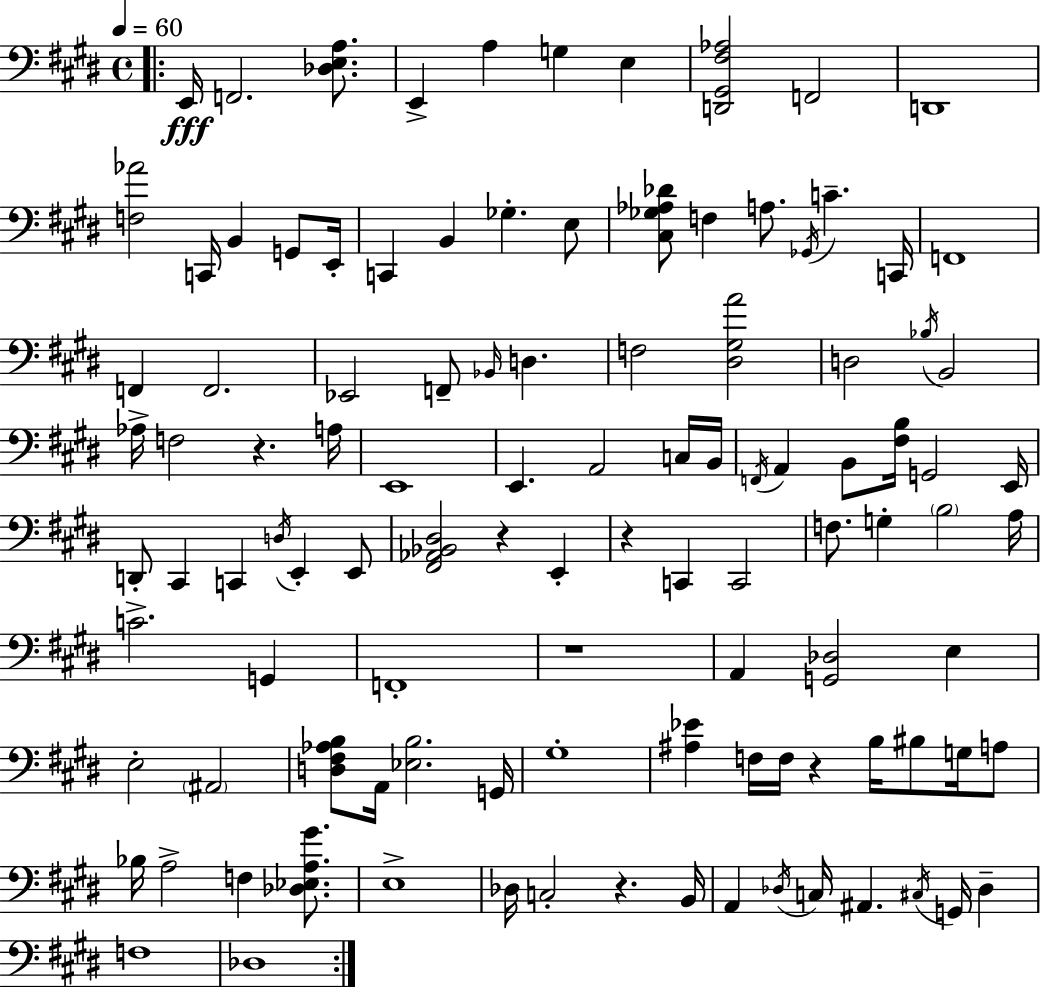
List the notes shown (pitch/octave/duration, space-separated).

E2/s F2/h. [Db3,E3,A3]/e. E2/q A3/q G3/q E3/q [D2,G#2,F#3,Ab3]/h F2/h D2/w [F3,Ab4]/h C2/s B2/q G2/e E2/s C2/q B2/q Gb3/q. E3/e [C#3,Gb3,Ab3,Db4]/e F3/q A3/e. {Gb2/s} C4/q. C2/s F2/w F2/q F2/h. Eb2/h F2/e {Bb2/s} D3/q. F3/h [D#3,G#3,A4]/h D3/h {Bb3/s} B2/h Ab3/s F3/h R/q. A3/s E2/w E2/q. A2/h C3/s B2/s {F2/s} A2/q B2/e [F#3,B3]/s G2/h E2/s D2/e C#2/q C2/q {D3/s} E2/q E2/e [F#2,Ab2,Bb2,D#3]/h R/q E2/q R/q C2/q C2/h F3/e. G3/q B3/h A3/s C4/h. G2/q F2/w R/w A2/q [G2,Db3]/h E3/q E3/h A#2/h [D3,F#3,Ab3,B3]/e A2/s [Eb3,B3]/h. G2/s G#3/w [A#3,Eb4]/q F3/s F3/s R/q B3/s B#3/e G3/s A3/e Bb3/s A3/h F3/q [Db3,Eb3,A3,G#4]/e. E3/w Db3/s C3/h R/q. B2/s A2/q {Db3/s} C3/s A#2/q. {C#3/s} G2/s Db3/q F3/w Db3/w